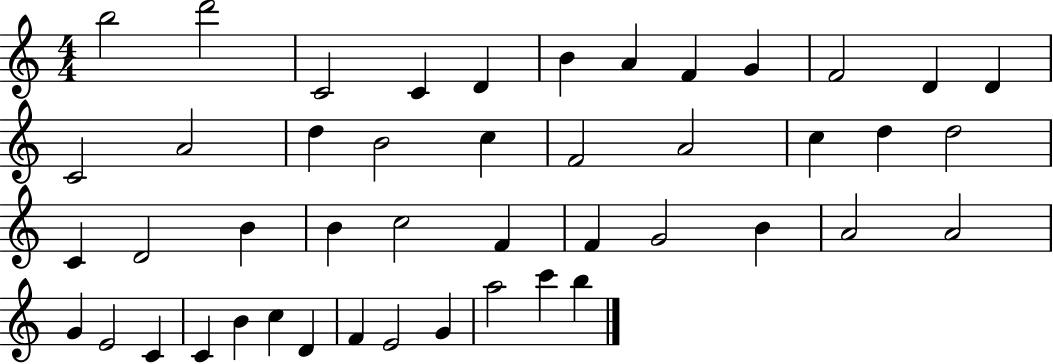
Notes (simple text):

B5/h D6/h C4/h C4/q D4/q B4/q A4/q F4/q G4/q F4/h D4/q D4/q C4/h A4/h D5/q B4/h C5/q F4/h A4/h C5/q D5/q D5/h C4/q D4/h B4/q B4/q C5/h F4/q F4/q G4/h B4/q A4/h A4/h G4/q E4/h C4/q C4/q B4/q C5/q D4/q F4/q E4/h G4/q A5/h C6/q B5/q